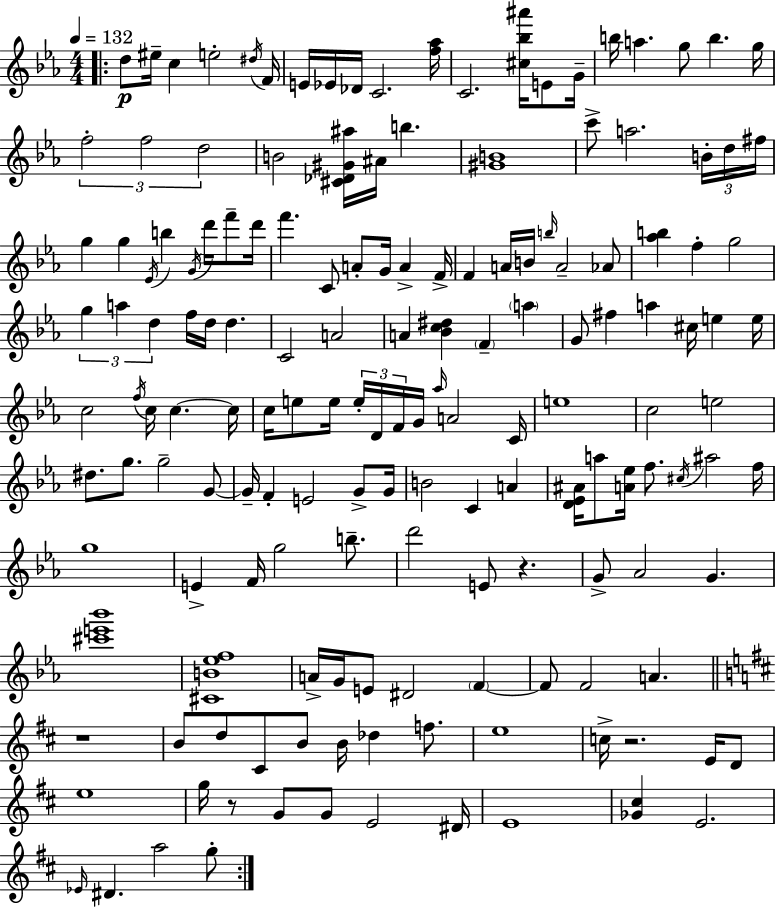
X:1
T:
M:4/4
L:1/8
Q:1/4=132
K:Eb
|: !p!d !tenuto!^e/2 c2 .=e4 {/^d/2} F/2 | =E/2 _E/2 _D/2 C6 [fa]/2 | C6 [^cb^a']/2 =E !tenuto!G/2 | =b/2 =a3 g =b3 g/2 |
(3.f4 f4 d4 | =B4 [^C_D^G^a]/2 ^A/2 =b3 | [^G=B]8 | !accent!c' =a6 (3.=B/2 d/2 ^f/2 |
g2 g2 {/E/2} =b2 {/G/2} d'/2 !tenuto!f' d'/2 | f'3 C .=A G/2 !accent!=A2 !accent!F/2 | F2 =A/2 =B/2 {=b/2} !tenuto!=A4 _A | [a=b]2 .f2 g4 |
(3g2 =a2 d2 f/2 d/2 d3 | C4 =A4 | =A2 [Bc^d]2 !tenuto!F2 =a2 | G ^f2 =a2 ^c/2 =e2 =e/2 |
c4 {/f/2} c/2 c3- c/2 | c/2 =e =e/2 (3.=e/2 D/2 F/2 G/2 {a/2} =A4 C/2 | =e8 | c4 =e4 |
^d3/2 g3/2 !tenuto!g4 G- | !tenuto!G/2 .F2 =E4 !accent!G G/2 | =B4 C2 =A2 | [DE^A]/2 =a [=Ae]/2 f3/2 {/^c/2} ^a4 f/2 |
g8 | !accent!=E2 F/2 g4 !tenuto!=b3/2 | d'4 =E z3 | !accent!G A4 G3 |
[^c'=e'b']8 | [^C=Bef]8 | !accent!=A/2 G/2 =E ^D4 F2- | F F4 =A3 ||
K:D
z8 | B d C B B/2 _d2 =f3/2 | e8 | !accent!=c/2 z6 E/2 D |
e8 | g/2 z G G E4 ^D/2 | E8 | [_Gc]2 E6 |
{_E/2} ^D3 a4 .g :|